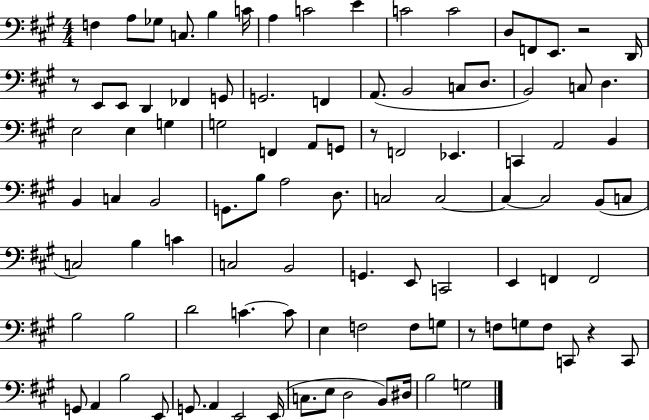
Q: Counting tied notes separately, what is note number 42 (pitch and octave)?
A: B2